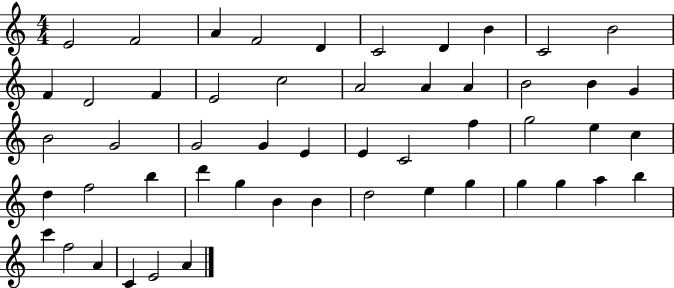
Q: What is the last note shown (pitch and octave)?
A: A4